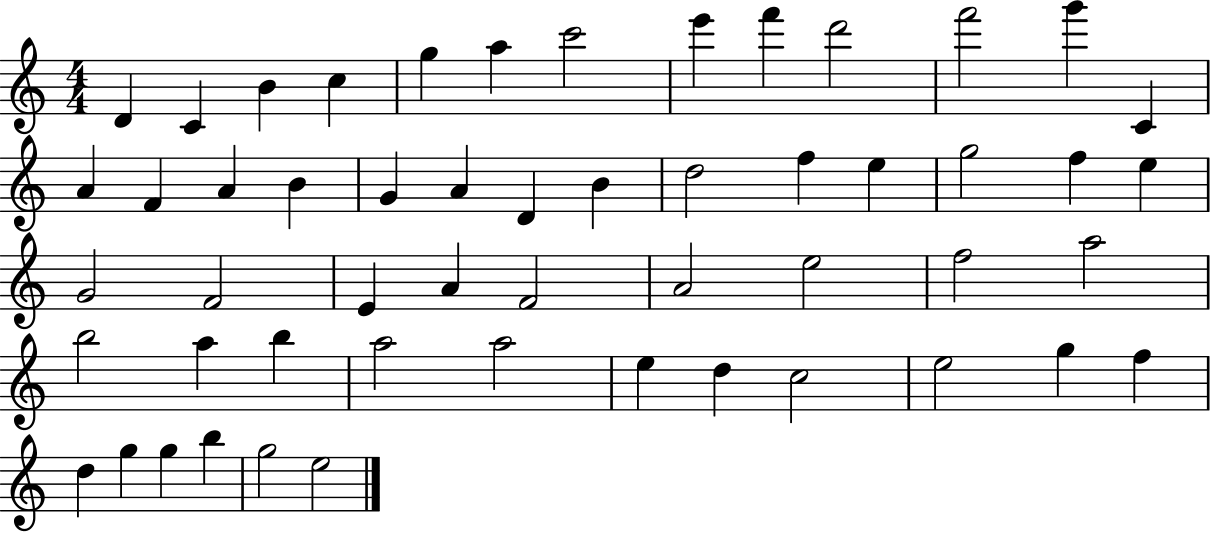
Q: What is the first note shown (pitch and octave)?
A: D4